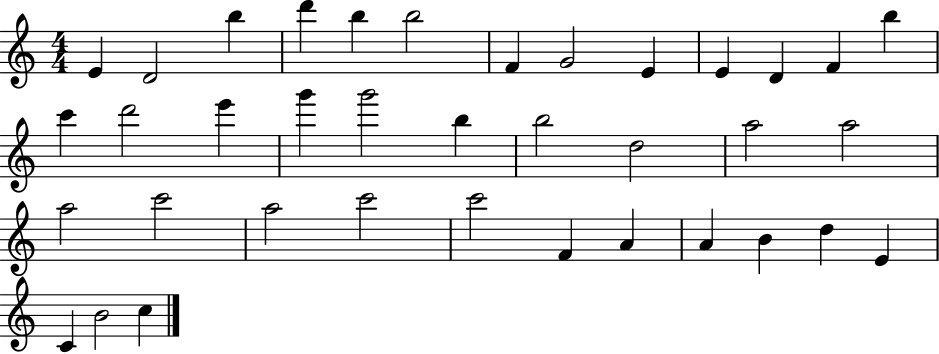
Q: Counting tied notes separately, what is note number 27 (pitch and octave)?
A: C6